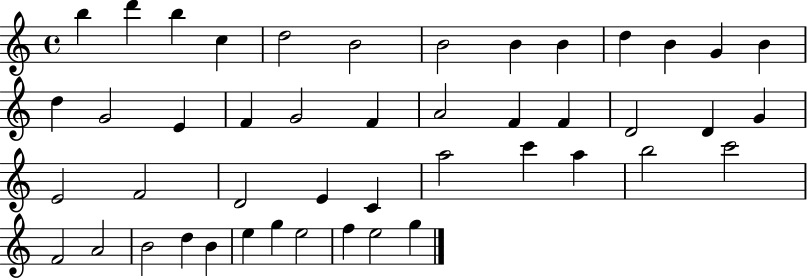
{
  \clef treble
  \time 4/4
  \defaultTimeSignature
  \key c \major
  b''4 d'''4 b''4 c''4 | d''2 b'2 | b'2 b'4 b'4 | d''4 b'4 g'4 b'4 | \break d''4 g'2 e'4 | f'4 g'2 f'4 | a'2 f'4 f'4 | d'2 d'4 g'4 | \break e'2 f'2 | d'2 e'4 c'4 | a''2 c'''4 a''4 | b''2 c'''2 | \break f'2 a'2 | b'2 d''4 b'4 | e''4 g''4 e''2 | f''4 e''2 g''4 | \break \bar "|."
}